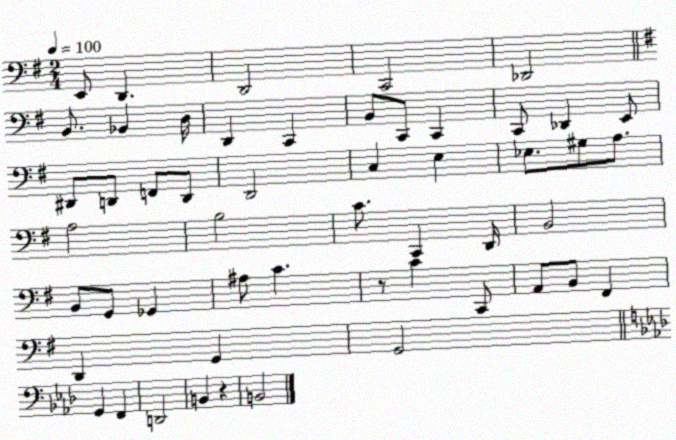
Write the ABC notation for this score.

X:1
T:
M:2/4
L:1/8
Q:1/4=100
K:G clef=bass
E,, D,,3 | D,,4 | C,,4 | _D,,4 ||
K:G clef=bass
B,,3/2 _B,,2 D,/2 | D,,2 C,,2 | B,, C,, C,,2 | C,, _D,,2 E,, |
^D,, =D,, =F,, =D,, | D,,4 | C,2 E,2 | _E,3/2 ^G, A,3/2 |
A,4 | B,4 | C3/2 C,,2 D,,/2 | B,,4 |
B,, G,, _G,,2 | ^A, C3 | z C2 C,, | A,, B,, F,,2 |
D,,2 G,,2 | G,,4 ||
K:Ab clef=bass
G,,2 F,,2 | =D,,4 | =B,,2 z2 | =B,,4 |]